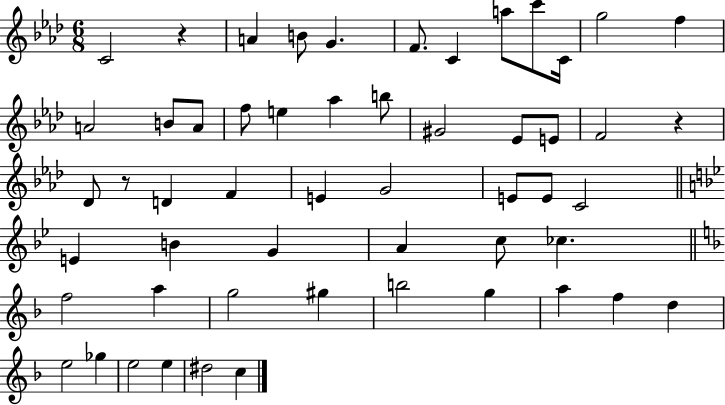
C4/h R/q A4/q B4/e G4/q. F4/e. C4/q A5/e C6/e C4/s G5/h F5/q A4/h B4/e A4/e F5/e E5/q Ab5/q B5/e G#4/h Eb4/e E4/e F4/h R/q Db4/e R/e D4/q F4/q E4/q G4/h E4/e E4/e C4/h E4/q B4/q G4/q A4/q C5/e Cb5/q. F5/h A5/q G5/h G#5/q B5/h G5/q A5/q F5/q D5/q E5/h Gb5/q E5/h E5/q D#5/h C5/q